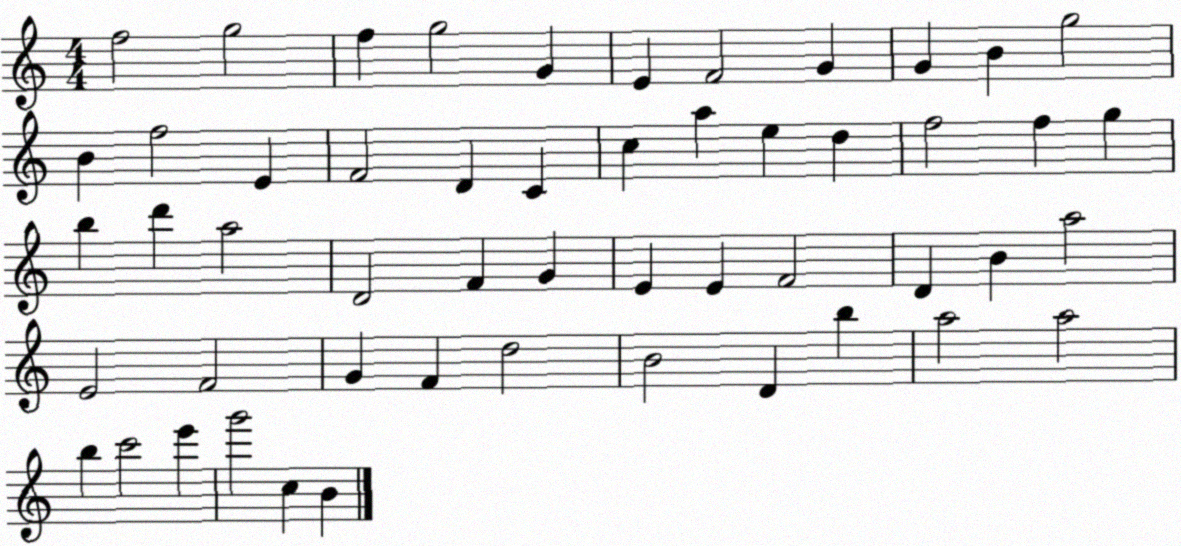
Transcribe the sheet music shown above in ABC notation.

X:1
T:
M:4/4
L:1/8
K:C
f4 g4 | f2 g4 G2 | E2 F4 G2 | G2 B2 g4 |
B2 f4 E2 | F4 D2 C2 | c2 a2 e2 d2 | f4 f2 g2 |
b2 d'2 a4 | D4 F2 G2 | E2 E2 F4 | D2 B2 a4 |
E4 F4 | G2 F2 d4 | B4 D2 b2 | a4 a4 |
b2 c'4 e'2 | g'4 c2 B2 |]